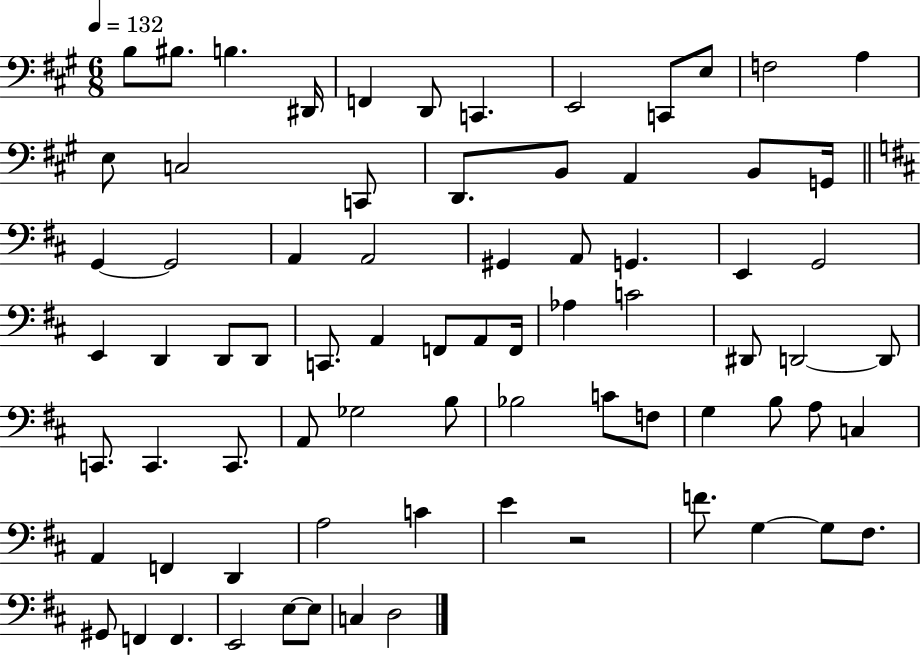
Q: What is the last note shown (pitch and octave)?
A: D3